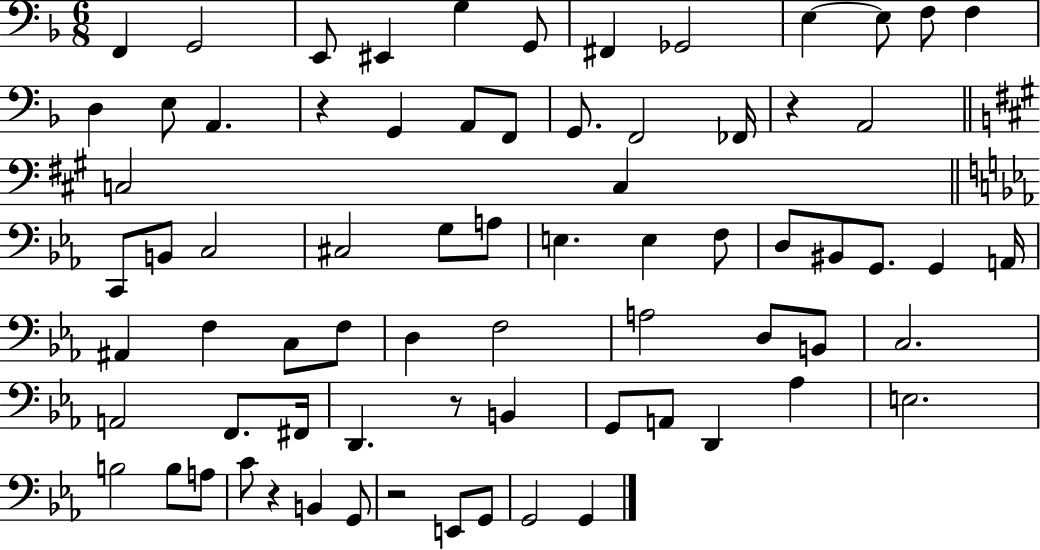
F2/q G2/h E2/e E#2/q G3/q G2/e F#2/q Gb2/h E3/q E3/e F3/e F3/q D3/q E3/e A2/q. R/q G2/q A2/e F2/e G2/e. F2/h Fb2/s R/q A2/h C3/h C3/q C2/e B2/e C3/h C#3/h G3/e A3/e E3/q. E3/q F3/e D3/e B#2/e G2/e. G2/q A2/s A#2/q F3/q C3/e F3/e D3/q F3/h A3/h D3/e B2/e C3/h. A2/h F2/e. F#2/s D2/q. R/e B2/q G2/e A2/e D2/q Ab3/q E3/h. B3/h B3/e A3/e C4/e R/q B2/q G2/e R/h E2/e G2/e G2/h G2/q